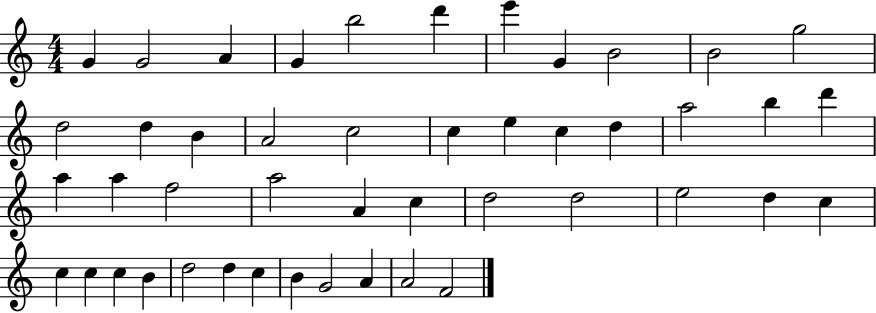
G4/q G4/h A4/q G4/q B5/h D6/q E6/q G4/q B4/h B4/h G5/h D5/h D5/q B4/q A4/h C5/h C5/q E5/q C5/q D5/q A5/h B5/q D6/q A5/q A5/q F5/h A5/h A4/q C5/q D5/h D5/h E5/h D5/q C5/q C5/q C5/q C5/q B4/q D5/h D5/q C5/q B4/q G4/h A4/q A4/h F4/h